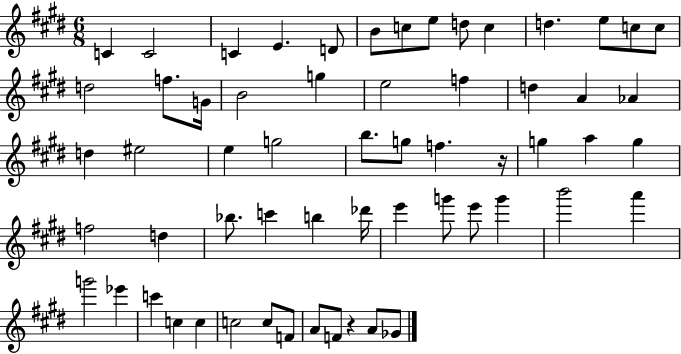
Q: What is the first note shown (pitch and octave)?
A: C4